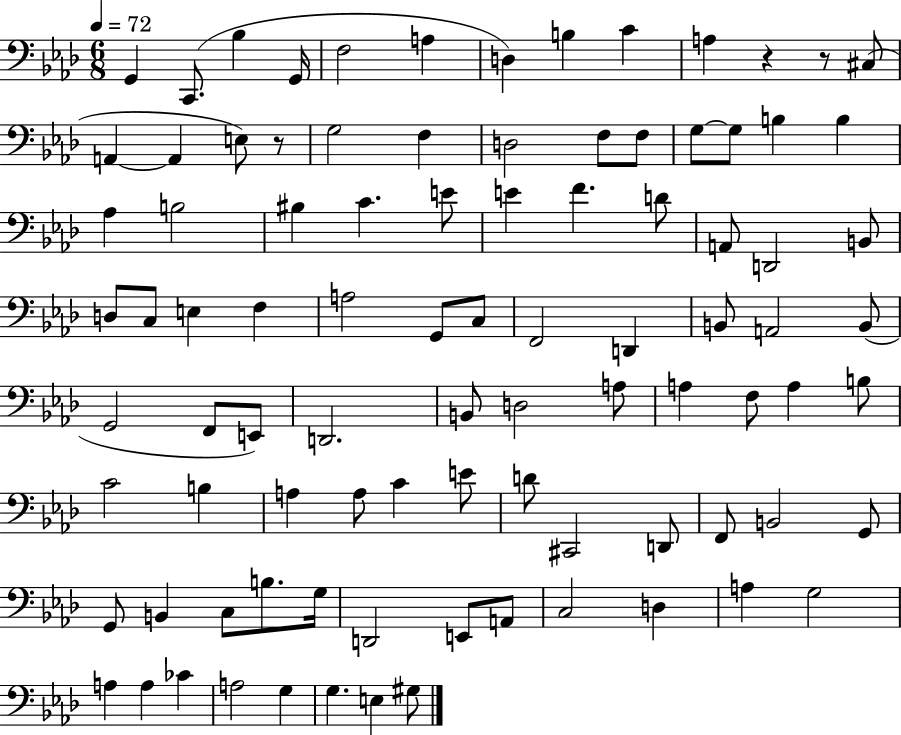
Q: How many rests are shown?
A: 3